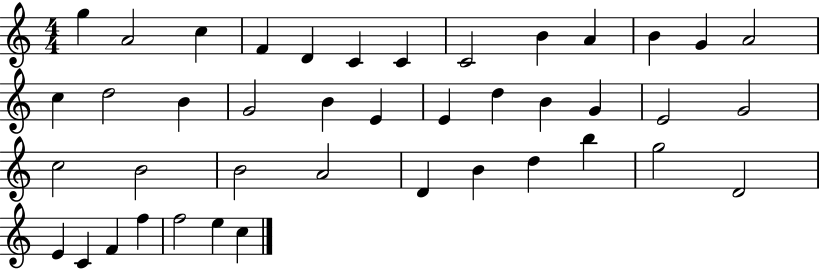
G5/q A4/h C5/q F4/q D4/q C4/q C4/q C4/h B4/q A4/q B4/q G4/q A4/h C5/q D5/h B4/q G4/h B4/q E4/q E4/q D5/q B4/q G4/q E4/h G4/h C5/h B4/h B4/h A4/h D4/q B4/q D5/q B5/q G5/h D4/h E4/q C4/q F4/q F5/q F5/h E5/q C5/q